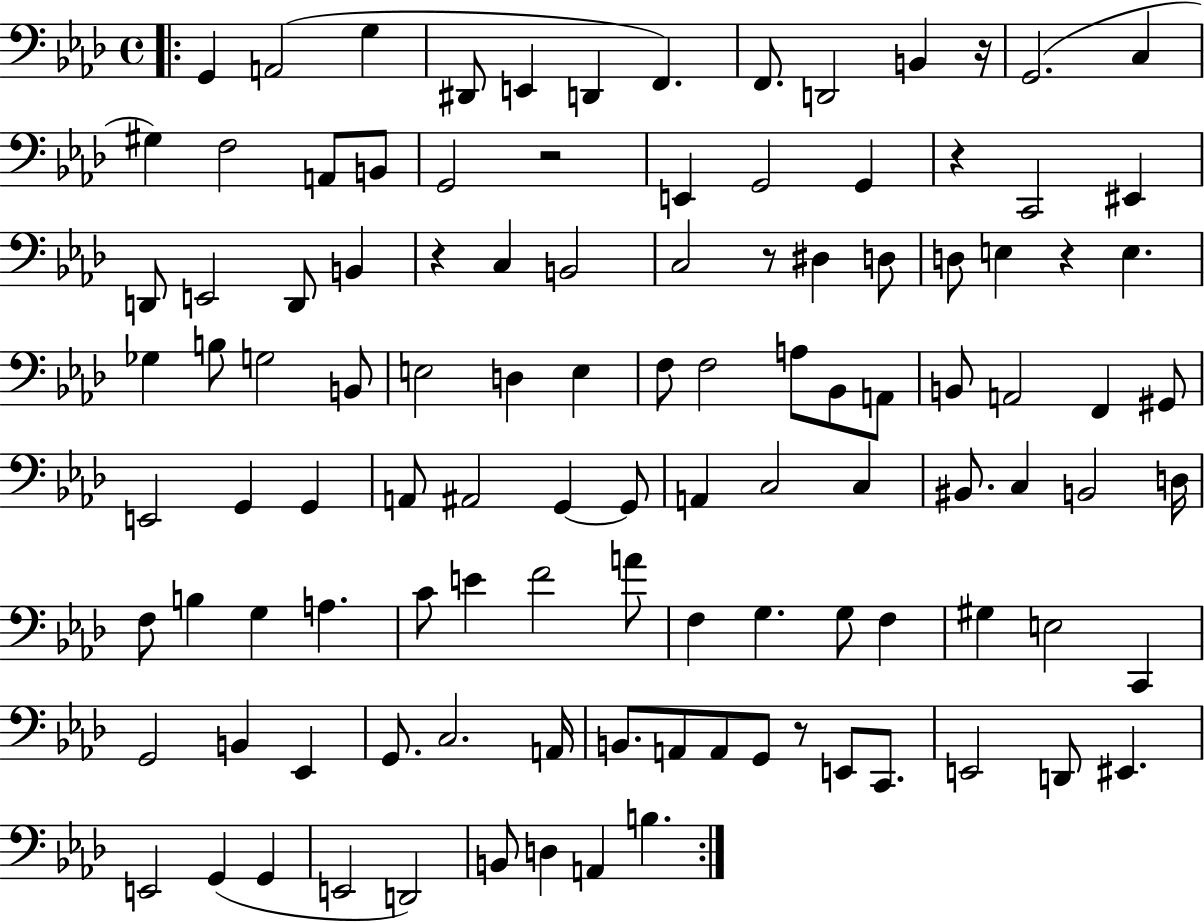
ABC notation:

X:1
T:
M:C
L:1/8
K:Ab clef=bass
|: G,,2 (=A,,4 G,2 | ^D,, =E,,2 =D,,2 F,,3) | F,,3/2 =D,,4 =B,,2 z/2 | (G,,6 C,2 |
^G,2) F,4 =A,, =B,, | G,,4 z4 | =E,,2 G,,4 G,,2 | z2 C,,4 ^E,,2 |
=D,, =E,,4 =D,, =B,,2 | z2 C,2 =B,,4 | C,4 z ^D,2 =D, | =D, =E,2 z2 =E,3 |
_G,2 =B, =G,4 =B,, | =E,4 =D,2 =E,2 | F, F,4 =A, B,, =A,, | =B,, =A,,4 F,,2 ^G,, |
=E,,4 G,,2 G,,2 | =A,, ^A,,4 G,,2- G,, | =A,,2 C,4 C,2 | ^B,,3/2 C,2 =B,,4 =D,/2 |
F, =B,2 G,2 =A,3 | C =E2 F4 =A | F,2 G,3 G, F,2 | ^G,2 =E,4 C,,2 |
G,,4 =B,,2 E,,2 | G,,3/2 C,6 =A,,/2 | =B,,3/2 =A,, =A,, G,, z =E,, C,,3/2 | =E,,4 =D,, ^E,,3 |
=E,,4 (G,,2 G,,2 | =E,,4 =D,,4) | =B,, =D,2 =A,,2 =B,3 :|